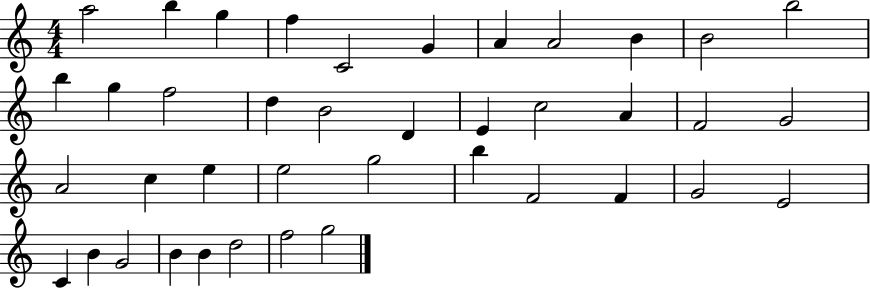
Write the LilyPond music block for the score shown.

{
  \clef treble
  \numericTimeSignature
  \time 4/4
  \key c \major
  a''2 b''4 g''4 | f''4 c'2 g'4 | a'4 a'2 b'4 | b'2 b''2 | \break b''4 g''4 f''2 | d''4 b'2 d'4 | e'4 c''2 a'4 | f'2 g'2 | \break a'2 c''4 e''4 | e''2 g''2 | b''4 f'2 f'4 | g'2 e'2 | \break c'4 b'4 g'2 | b'4 b'4 d''2 | f''2 g''2 | \bar "|."
}